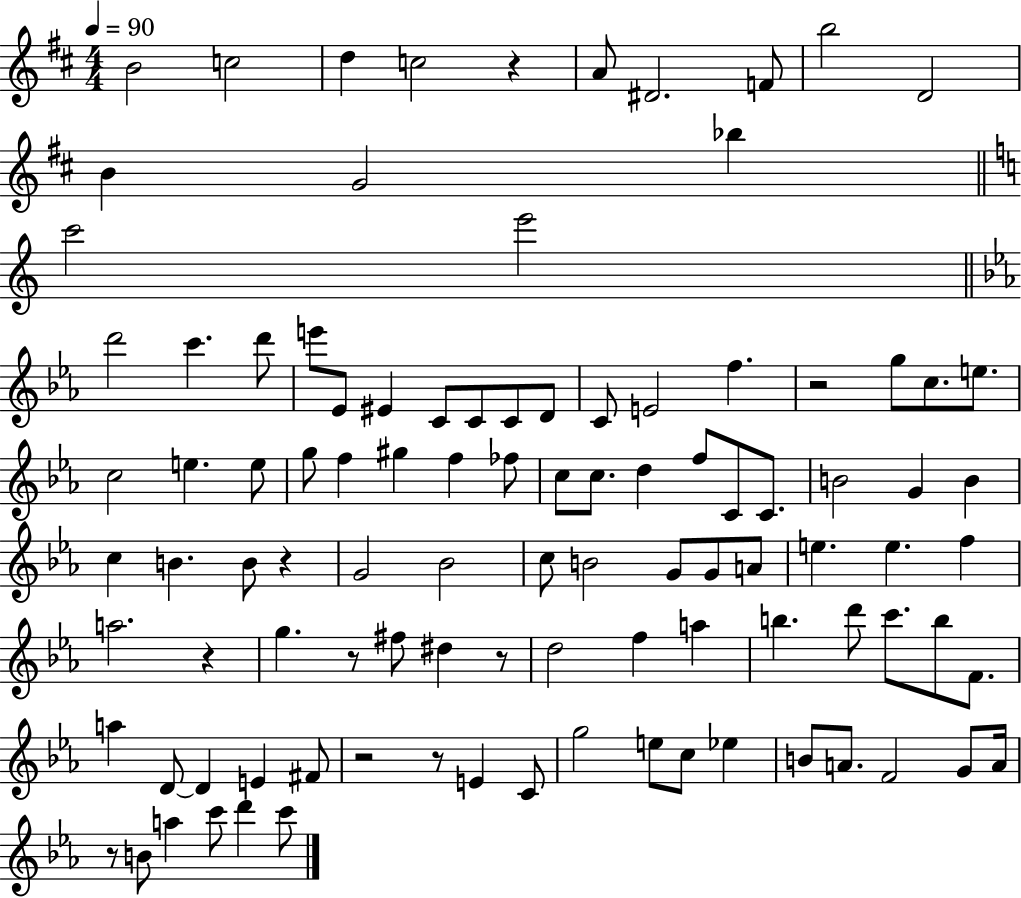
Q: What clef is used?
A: treble